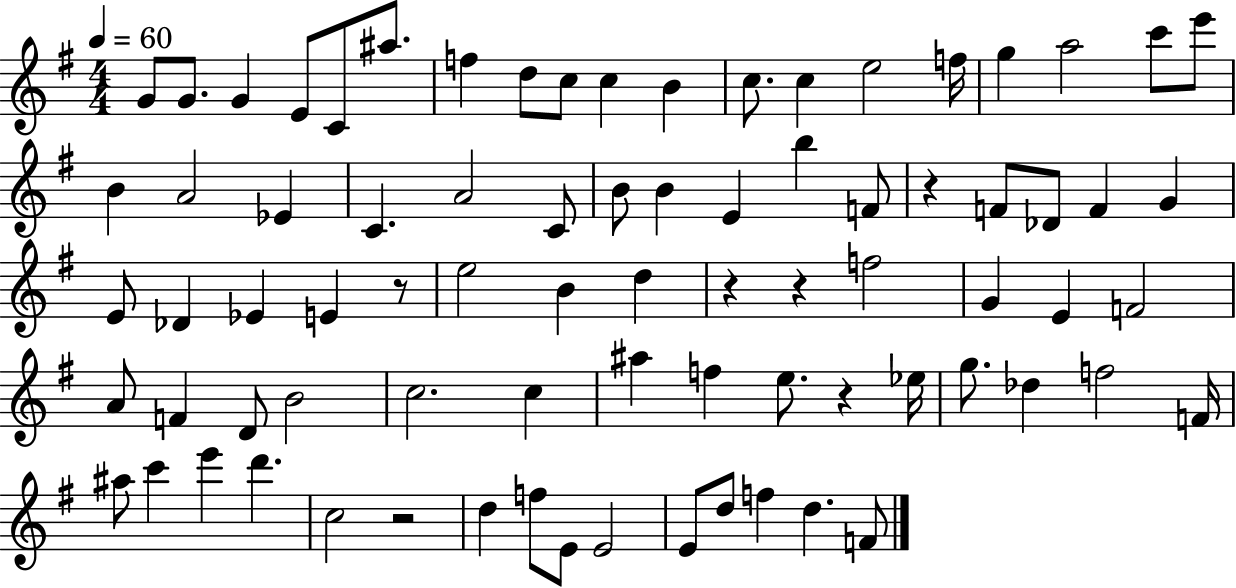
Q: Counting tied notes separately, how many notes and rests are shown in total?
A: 79